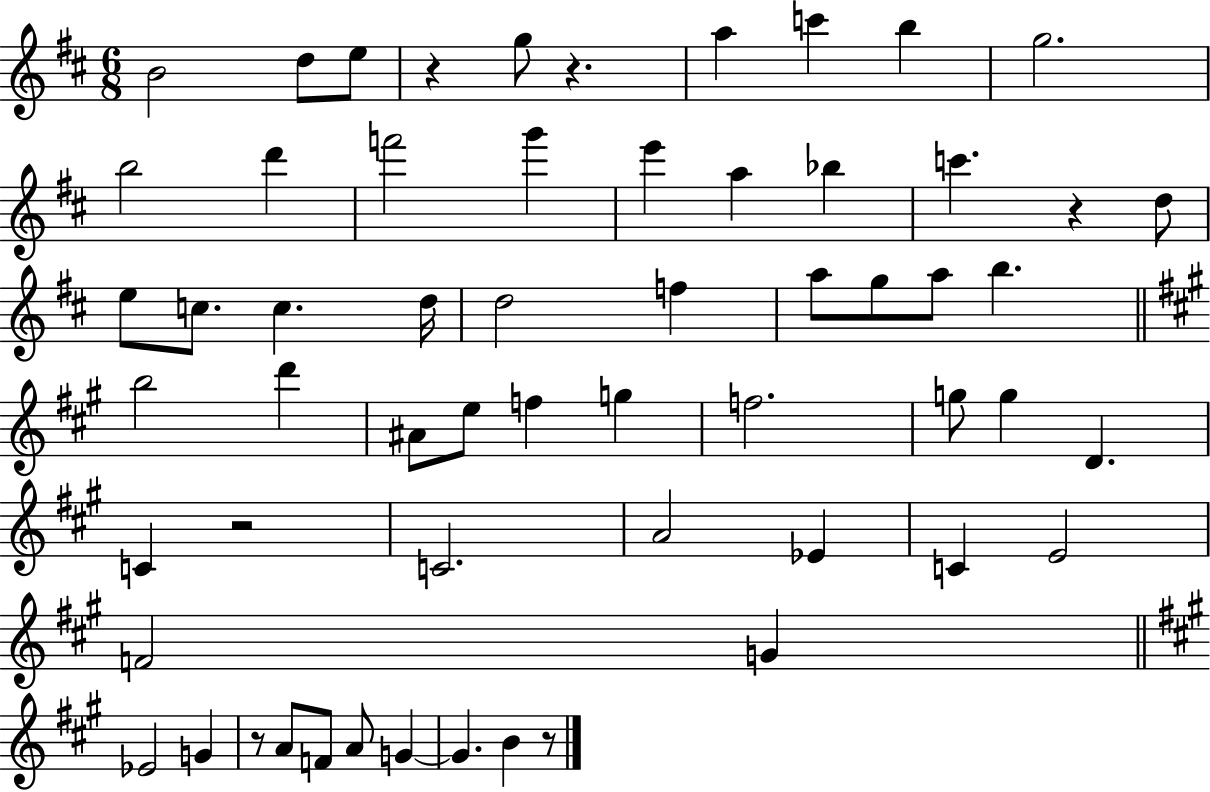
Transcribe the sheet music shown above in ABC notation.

X:1
T:
M:6/8
L:1/8
K:D
B4 d e | z2 g z3 | a2 =c'2 b2 | g6 |
b4 d'2 | =f'4 g'2 | e'2 a2 _b2 | =c'3 z2 d |
e =c3/2 =c3 d/2 | d4 =f2 | a g a b3 ||
K:A
b4 d'2 | ^A e =f2 =g2 | =f6 | =g =g2 D3 |
=C2 z4 | =C6 | A4 _E2 | =C2 E4 |
=F4 =G2 ||
K:A
_E4 =G2 | z A =F A =G2- | =G3 B2 z |]